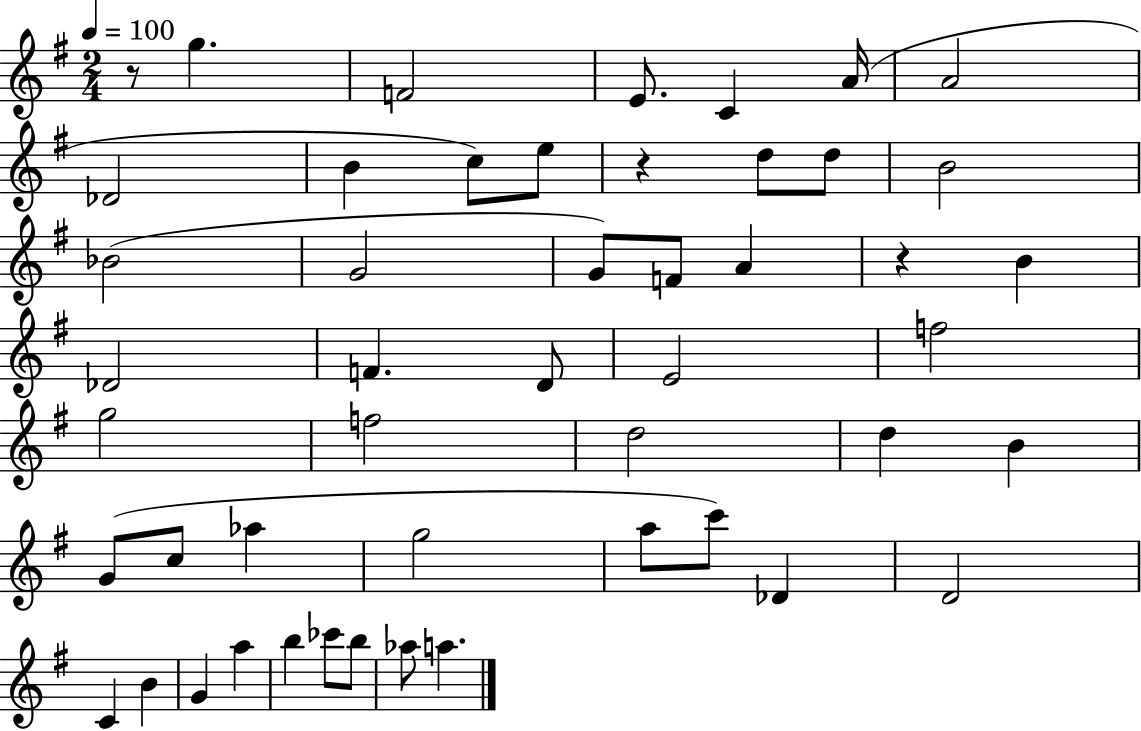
{
  \clef treble
  \numericTimeSignature
  \time 2/4
  \key g \major
  \tempo 4 = 100
  r8 g''4. | f'2 | e'8. c'4 a'16( | a'2 | \break des'2 | b'4 c''8) e''8 | r4 d''8 d''8 | b'2 | \break bes'2( | g'2 | g'8) f'8 a'4 | r4 b'4 | \break des'2 | f'4. d'8 | e'2 | f''2 | \break g''2 | f''2 | d''2 | d''4 b'4 | \break g'8( c''8 aes''4 | g''2 | a''8 c'''8) des'4 | d'2 | \break c'4 b'4 | g'4 a''4 | b''4 ces'''8 b''8 | aes''8 a''4. | \break \bar "|."
}